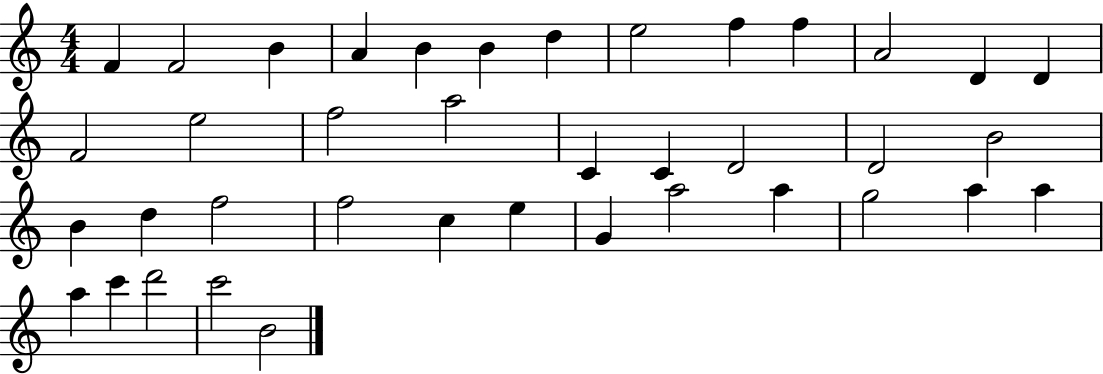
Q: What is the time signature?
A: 4/4